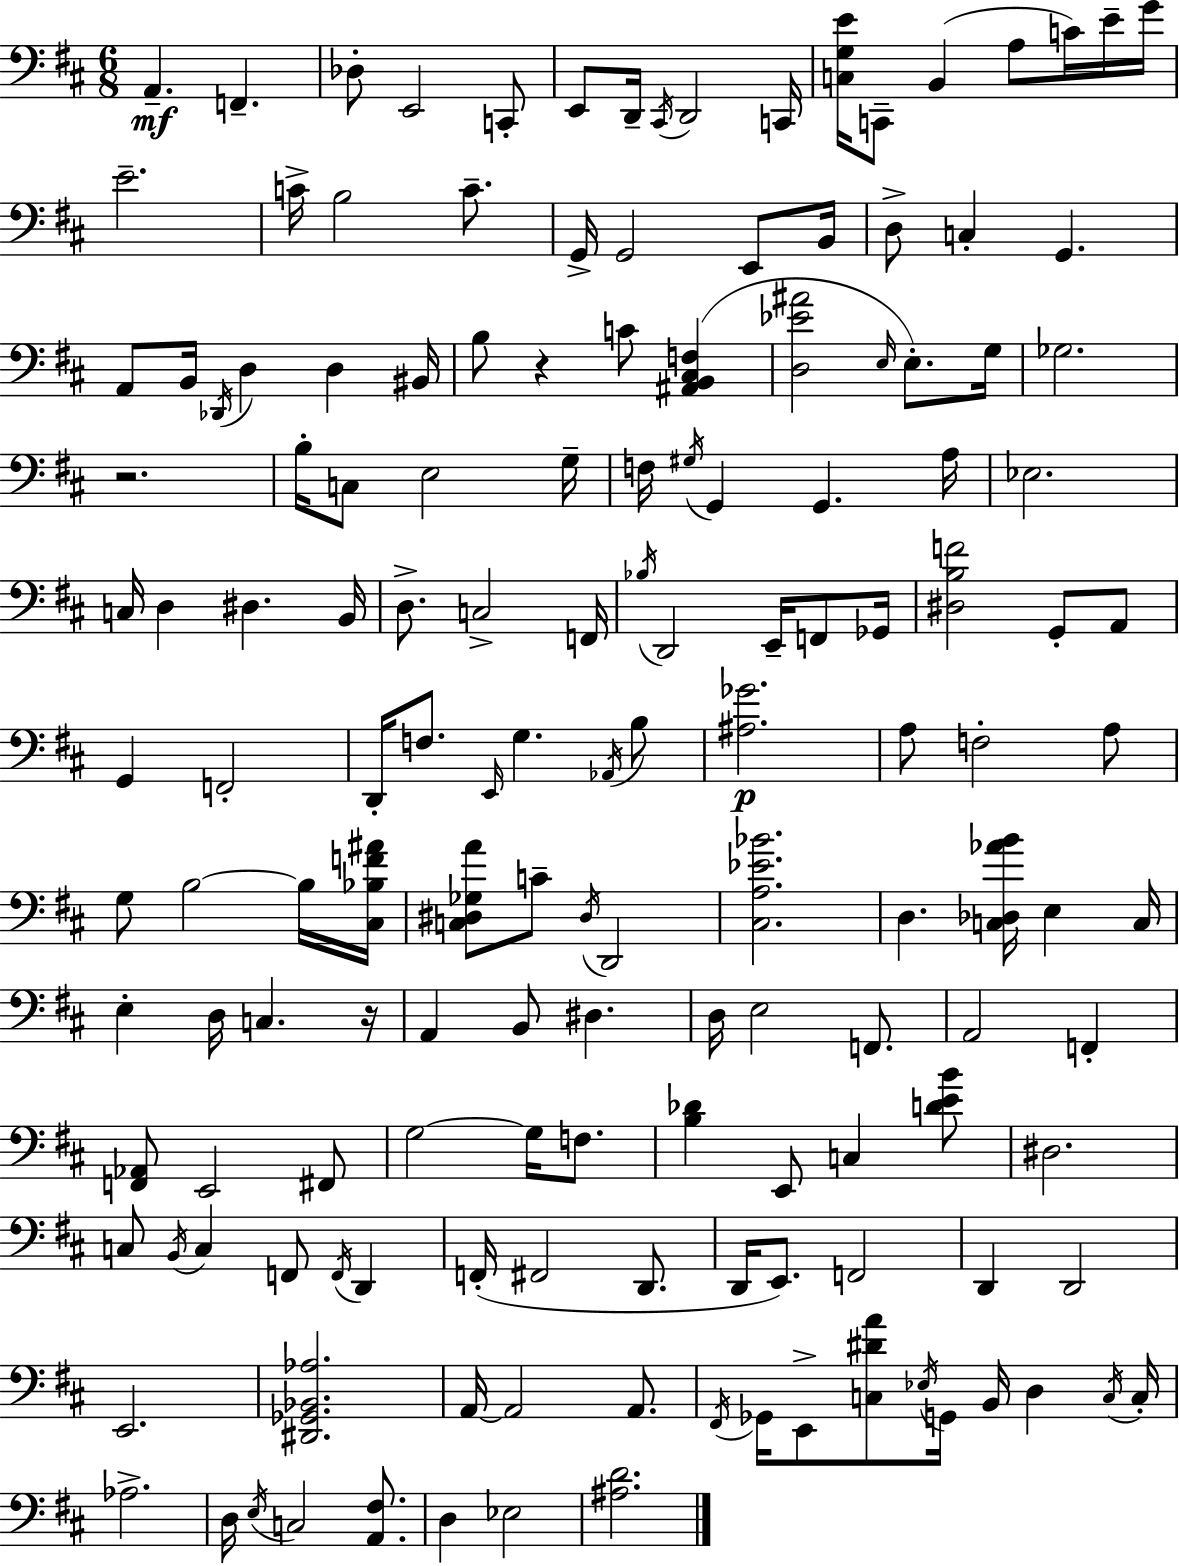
A2/q. F2/q. Db3/e E2/h C2/e E2/e D2/s {C#2/s} D2/h C2/s [C3,G3,E4]/s C2/e B2/q A3/e C4/s E4/s G4/s E4/h. C4/s B3/h C4/e. G2/s G2/h E2/e B2/s D3/e C3/q G2/q. A2/e B2/s {Db2/s} D3/q D3/q B#2/s B3/e R/q C4/e [A#2,B2,C#3,F3]/q [D3,Eb4,A#4]/h {E3/s} E3/e. G3/s Gb3/h. R/h. B3/s C3/e E3/h G3/s F3/s {G#3/s} G2/q G2/q. A3/s Eb3/h. C3/s D3/q D#3/q. B2/s D3/e. C3/h F2/s {Bb3/s} D2/h E2/s F2/e Gb2/s [D#3,B3,F4]/h G2/e A2/e G2/q F2/h D2/s F3/e. {E2/s} G3/q. {Ab2/s} B3/e [A#3,Gb4]/h. A3/e F3/h A3/e G3/e B3/h B3/s [C#3,Bb3,F4,A#4]/s [C3,D#3,Gb3,A4]/e C4/e {D#3/s} D2/h [C#3,A3,Eb4,Bb4]/h. D3/q. [C3,Db3,Ab4,B4]/s E3/q C3/s E3/q D3/s C3/q. R/s A2/q B2/e D#3/q. D3/s E3/h F2/e. A2/h F2/q [F2,Ab2]/e E2/h F#2/e G3/h G3/s F3/e. [B3,Db4]/q E2/e C3/q [D4,E4,B4]/e D#3/h. C3/e {B2/s} C3/q F2/e {F2/s} D2/q F2/s F#2/h D2/e. D2/s E2/e. F2/h D2/q D2/h E2/h. [D#2,Gb2,Bb2,Ab3]/h. A2/s A2/h A2/e. {F#2/s} Gb2/s E2/e [C3,D#4,A4]/e {Eb3/s} G2/s B2/s D3/q {C3/s} C3/s Ab3/h. D3/s {E3/s} C3/h [A2,F#3]/e. D3/q Eb3/h [A#3,D4]/h.